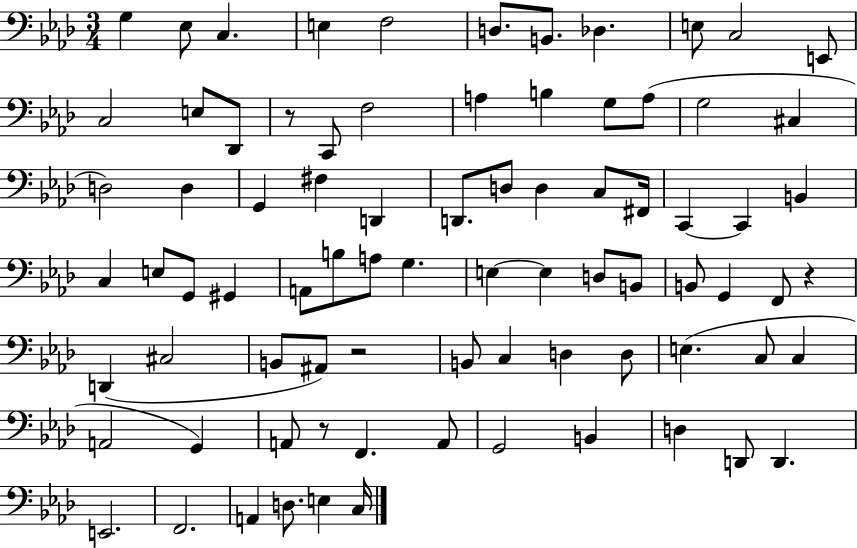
{
  \clef bass
  \numericTimeSignature
  \time 3/4
  \key aes \major
  g4 ees8 c4. | e4 f2 | d8. b,8. des4. | e8 c2 e,8 | \break c2 e8 des,8 | r8 c,8 f2 | a4 b4 g8 a8( | g2 cis4 | \break d2) d4 | g,4 fis4 d,4 | d,8. d8 d4 c8 fis,16 | c,4~ c,4 b,4 | \break c4 e8 g,8 gis,4 | a,8 b8 a8 g4. | e4~ e4 d8 b,8 | b,8 g,4 f,8 r4 | \break d,4( cis2 | b,8 ais,8) r2 | b,8 c4 d4 d8 | e4.( c8 c4 | \break a,2 g,4) | a,8 r8 f,4. a,8 | g,2 b,4 | d4 d,8 d,4. | \break e,2. | f,2. | a,4 d8. e4 c16 | \bar "|."
}